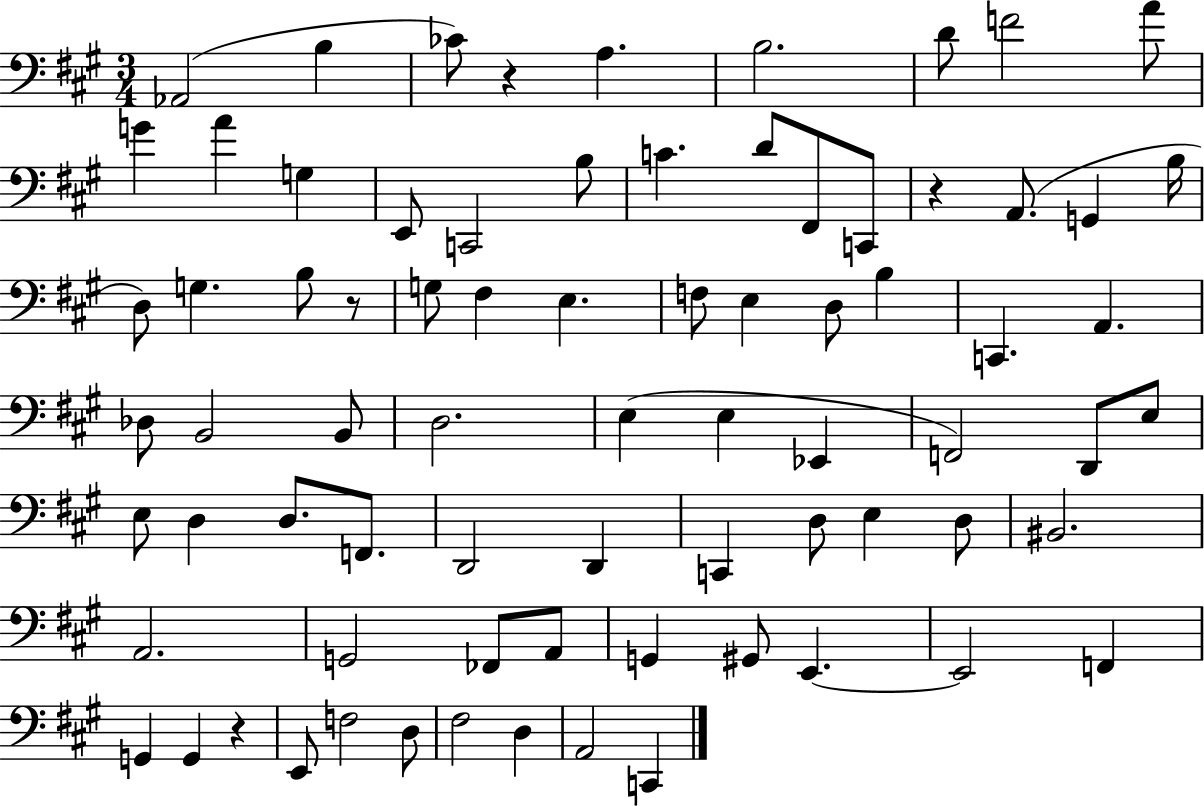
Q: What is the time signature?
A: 3/4